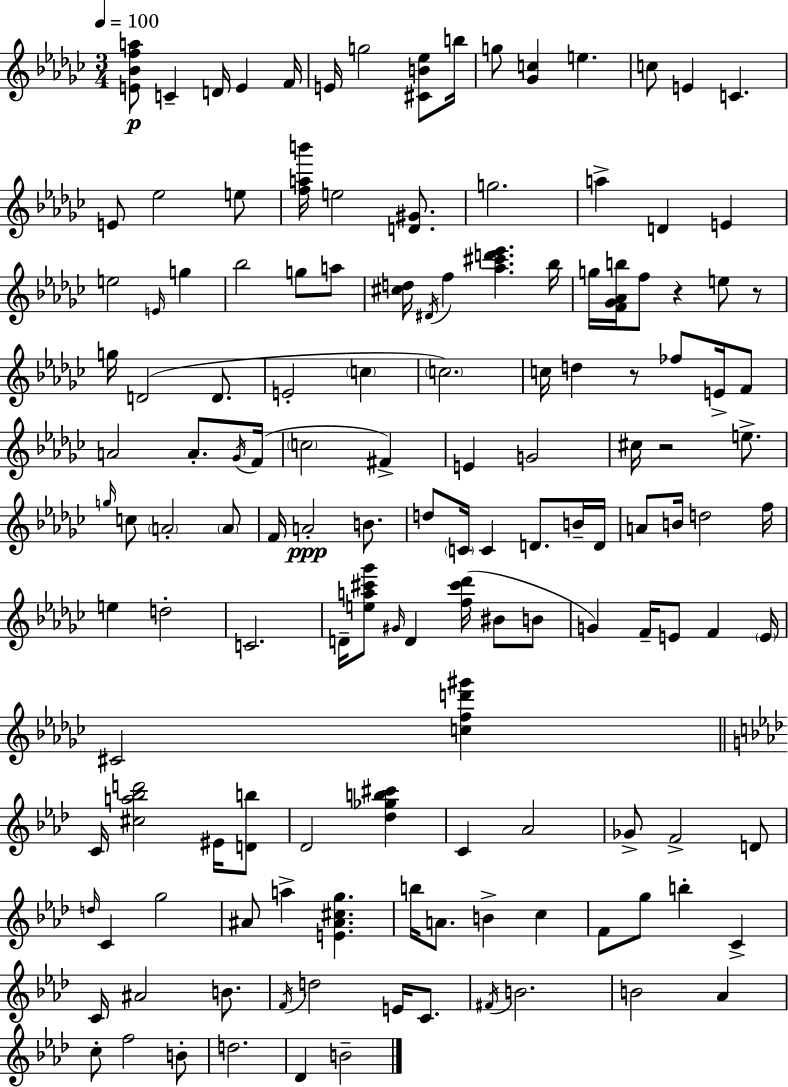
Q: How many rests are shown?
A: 4